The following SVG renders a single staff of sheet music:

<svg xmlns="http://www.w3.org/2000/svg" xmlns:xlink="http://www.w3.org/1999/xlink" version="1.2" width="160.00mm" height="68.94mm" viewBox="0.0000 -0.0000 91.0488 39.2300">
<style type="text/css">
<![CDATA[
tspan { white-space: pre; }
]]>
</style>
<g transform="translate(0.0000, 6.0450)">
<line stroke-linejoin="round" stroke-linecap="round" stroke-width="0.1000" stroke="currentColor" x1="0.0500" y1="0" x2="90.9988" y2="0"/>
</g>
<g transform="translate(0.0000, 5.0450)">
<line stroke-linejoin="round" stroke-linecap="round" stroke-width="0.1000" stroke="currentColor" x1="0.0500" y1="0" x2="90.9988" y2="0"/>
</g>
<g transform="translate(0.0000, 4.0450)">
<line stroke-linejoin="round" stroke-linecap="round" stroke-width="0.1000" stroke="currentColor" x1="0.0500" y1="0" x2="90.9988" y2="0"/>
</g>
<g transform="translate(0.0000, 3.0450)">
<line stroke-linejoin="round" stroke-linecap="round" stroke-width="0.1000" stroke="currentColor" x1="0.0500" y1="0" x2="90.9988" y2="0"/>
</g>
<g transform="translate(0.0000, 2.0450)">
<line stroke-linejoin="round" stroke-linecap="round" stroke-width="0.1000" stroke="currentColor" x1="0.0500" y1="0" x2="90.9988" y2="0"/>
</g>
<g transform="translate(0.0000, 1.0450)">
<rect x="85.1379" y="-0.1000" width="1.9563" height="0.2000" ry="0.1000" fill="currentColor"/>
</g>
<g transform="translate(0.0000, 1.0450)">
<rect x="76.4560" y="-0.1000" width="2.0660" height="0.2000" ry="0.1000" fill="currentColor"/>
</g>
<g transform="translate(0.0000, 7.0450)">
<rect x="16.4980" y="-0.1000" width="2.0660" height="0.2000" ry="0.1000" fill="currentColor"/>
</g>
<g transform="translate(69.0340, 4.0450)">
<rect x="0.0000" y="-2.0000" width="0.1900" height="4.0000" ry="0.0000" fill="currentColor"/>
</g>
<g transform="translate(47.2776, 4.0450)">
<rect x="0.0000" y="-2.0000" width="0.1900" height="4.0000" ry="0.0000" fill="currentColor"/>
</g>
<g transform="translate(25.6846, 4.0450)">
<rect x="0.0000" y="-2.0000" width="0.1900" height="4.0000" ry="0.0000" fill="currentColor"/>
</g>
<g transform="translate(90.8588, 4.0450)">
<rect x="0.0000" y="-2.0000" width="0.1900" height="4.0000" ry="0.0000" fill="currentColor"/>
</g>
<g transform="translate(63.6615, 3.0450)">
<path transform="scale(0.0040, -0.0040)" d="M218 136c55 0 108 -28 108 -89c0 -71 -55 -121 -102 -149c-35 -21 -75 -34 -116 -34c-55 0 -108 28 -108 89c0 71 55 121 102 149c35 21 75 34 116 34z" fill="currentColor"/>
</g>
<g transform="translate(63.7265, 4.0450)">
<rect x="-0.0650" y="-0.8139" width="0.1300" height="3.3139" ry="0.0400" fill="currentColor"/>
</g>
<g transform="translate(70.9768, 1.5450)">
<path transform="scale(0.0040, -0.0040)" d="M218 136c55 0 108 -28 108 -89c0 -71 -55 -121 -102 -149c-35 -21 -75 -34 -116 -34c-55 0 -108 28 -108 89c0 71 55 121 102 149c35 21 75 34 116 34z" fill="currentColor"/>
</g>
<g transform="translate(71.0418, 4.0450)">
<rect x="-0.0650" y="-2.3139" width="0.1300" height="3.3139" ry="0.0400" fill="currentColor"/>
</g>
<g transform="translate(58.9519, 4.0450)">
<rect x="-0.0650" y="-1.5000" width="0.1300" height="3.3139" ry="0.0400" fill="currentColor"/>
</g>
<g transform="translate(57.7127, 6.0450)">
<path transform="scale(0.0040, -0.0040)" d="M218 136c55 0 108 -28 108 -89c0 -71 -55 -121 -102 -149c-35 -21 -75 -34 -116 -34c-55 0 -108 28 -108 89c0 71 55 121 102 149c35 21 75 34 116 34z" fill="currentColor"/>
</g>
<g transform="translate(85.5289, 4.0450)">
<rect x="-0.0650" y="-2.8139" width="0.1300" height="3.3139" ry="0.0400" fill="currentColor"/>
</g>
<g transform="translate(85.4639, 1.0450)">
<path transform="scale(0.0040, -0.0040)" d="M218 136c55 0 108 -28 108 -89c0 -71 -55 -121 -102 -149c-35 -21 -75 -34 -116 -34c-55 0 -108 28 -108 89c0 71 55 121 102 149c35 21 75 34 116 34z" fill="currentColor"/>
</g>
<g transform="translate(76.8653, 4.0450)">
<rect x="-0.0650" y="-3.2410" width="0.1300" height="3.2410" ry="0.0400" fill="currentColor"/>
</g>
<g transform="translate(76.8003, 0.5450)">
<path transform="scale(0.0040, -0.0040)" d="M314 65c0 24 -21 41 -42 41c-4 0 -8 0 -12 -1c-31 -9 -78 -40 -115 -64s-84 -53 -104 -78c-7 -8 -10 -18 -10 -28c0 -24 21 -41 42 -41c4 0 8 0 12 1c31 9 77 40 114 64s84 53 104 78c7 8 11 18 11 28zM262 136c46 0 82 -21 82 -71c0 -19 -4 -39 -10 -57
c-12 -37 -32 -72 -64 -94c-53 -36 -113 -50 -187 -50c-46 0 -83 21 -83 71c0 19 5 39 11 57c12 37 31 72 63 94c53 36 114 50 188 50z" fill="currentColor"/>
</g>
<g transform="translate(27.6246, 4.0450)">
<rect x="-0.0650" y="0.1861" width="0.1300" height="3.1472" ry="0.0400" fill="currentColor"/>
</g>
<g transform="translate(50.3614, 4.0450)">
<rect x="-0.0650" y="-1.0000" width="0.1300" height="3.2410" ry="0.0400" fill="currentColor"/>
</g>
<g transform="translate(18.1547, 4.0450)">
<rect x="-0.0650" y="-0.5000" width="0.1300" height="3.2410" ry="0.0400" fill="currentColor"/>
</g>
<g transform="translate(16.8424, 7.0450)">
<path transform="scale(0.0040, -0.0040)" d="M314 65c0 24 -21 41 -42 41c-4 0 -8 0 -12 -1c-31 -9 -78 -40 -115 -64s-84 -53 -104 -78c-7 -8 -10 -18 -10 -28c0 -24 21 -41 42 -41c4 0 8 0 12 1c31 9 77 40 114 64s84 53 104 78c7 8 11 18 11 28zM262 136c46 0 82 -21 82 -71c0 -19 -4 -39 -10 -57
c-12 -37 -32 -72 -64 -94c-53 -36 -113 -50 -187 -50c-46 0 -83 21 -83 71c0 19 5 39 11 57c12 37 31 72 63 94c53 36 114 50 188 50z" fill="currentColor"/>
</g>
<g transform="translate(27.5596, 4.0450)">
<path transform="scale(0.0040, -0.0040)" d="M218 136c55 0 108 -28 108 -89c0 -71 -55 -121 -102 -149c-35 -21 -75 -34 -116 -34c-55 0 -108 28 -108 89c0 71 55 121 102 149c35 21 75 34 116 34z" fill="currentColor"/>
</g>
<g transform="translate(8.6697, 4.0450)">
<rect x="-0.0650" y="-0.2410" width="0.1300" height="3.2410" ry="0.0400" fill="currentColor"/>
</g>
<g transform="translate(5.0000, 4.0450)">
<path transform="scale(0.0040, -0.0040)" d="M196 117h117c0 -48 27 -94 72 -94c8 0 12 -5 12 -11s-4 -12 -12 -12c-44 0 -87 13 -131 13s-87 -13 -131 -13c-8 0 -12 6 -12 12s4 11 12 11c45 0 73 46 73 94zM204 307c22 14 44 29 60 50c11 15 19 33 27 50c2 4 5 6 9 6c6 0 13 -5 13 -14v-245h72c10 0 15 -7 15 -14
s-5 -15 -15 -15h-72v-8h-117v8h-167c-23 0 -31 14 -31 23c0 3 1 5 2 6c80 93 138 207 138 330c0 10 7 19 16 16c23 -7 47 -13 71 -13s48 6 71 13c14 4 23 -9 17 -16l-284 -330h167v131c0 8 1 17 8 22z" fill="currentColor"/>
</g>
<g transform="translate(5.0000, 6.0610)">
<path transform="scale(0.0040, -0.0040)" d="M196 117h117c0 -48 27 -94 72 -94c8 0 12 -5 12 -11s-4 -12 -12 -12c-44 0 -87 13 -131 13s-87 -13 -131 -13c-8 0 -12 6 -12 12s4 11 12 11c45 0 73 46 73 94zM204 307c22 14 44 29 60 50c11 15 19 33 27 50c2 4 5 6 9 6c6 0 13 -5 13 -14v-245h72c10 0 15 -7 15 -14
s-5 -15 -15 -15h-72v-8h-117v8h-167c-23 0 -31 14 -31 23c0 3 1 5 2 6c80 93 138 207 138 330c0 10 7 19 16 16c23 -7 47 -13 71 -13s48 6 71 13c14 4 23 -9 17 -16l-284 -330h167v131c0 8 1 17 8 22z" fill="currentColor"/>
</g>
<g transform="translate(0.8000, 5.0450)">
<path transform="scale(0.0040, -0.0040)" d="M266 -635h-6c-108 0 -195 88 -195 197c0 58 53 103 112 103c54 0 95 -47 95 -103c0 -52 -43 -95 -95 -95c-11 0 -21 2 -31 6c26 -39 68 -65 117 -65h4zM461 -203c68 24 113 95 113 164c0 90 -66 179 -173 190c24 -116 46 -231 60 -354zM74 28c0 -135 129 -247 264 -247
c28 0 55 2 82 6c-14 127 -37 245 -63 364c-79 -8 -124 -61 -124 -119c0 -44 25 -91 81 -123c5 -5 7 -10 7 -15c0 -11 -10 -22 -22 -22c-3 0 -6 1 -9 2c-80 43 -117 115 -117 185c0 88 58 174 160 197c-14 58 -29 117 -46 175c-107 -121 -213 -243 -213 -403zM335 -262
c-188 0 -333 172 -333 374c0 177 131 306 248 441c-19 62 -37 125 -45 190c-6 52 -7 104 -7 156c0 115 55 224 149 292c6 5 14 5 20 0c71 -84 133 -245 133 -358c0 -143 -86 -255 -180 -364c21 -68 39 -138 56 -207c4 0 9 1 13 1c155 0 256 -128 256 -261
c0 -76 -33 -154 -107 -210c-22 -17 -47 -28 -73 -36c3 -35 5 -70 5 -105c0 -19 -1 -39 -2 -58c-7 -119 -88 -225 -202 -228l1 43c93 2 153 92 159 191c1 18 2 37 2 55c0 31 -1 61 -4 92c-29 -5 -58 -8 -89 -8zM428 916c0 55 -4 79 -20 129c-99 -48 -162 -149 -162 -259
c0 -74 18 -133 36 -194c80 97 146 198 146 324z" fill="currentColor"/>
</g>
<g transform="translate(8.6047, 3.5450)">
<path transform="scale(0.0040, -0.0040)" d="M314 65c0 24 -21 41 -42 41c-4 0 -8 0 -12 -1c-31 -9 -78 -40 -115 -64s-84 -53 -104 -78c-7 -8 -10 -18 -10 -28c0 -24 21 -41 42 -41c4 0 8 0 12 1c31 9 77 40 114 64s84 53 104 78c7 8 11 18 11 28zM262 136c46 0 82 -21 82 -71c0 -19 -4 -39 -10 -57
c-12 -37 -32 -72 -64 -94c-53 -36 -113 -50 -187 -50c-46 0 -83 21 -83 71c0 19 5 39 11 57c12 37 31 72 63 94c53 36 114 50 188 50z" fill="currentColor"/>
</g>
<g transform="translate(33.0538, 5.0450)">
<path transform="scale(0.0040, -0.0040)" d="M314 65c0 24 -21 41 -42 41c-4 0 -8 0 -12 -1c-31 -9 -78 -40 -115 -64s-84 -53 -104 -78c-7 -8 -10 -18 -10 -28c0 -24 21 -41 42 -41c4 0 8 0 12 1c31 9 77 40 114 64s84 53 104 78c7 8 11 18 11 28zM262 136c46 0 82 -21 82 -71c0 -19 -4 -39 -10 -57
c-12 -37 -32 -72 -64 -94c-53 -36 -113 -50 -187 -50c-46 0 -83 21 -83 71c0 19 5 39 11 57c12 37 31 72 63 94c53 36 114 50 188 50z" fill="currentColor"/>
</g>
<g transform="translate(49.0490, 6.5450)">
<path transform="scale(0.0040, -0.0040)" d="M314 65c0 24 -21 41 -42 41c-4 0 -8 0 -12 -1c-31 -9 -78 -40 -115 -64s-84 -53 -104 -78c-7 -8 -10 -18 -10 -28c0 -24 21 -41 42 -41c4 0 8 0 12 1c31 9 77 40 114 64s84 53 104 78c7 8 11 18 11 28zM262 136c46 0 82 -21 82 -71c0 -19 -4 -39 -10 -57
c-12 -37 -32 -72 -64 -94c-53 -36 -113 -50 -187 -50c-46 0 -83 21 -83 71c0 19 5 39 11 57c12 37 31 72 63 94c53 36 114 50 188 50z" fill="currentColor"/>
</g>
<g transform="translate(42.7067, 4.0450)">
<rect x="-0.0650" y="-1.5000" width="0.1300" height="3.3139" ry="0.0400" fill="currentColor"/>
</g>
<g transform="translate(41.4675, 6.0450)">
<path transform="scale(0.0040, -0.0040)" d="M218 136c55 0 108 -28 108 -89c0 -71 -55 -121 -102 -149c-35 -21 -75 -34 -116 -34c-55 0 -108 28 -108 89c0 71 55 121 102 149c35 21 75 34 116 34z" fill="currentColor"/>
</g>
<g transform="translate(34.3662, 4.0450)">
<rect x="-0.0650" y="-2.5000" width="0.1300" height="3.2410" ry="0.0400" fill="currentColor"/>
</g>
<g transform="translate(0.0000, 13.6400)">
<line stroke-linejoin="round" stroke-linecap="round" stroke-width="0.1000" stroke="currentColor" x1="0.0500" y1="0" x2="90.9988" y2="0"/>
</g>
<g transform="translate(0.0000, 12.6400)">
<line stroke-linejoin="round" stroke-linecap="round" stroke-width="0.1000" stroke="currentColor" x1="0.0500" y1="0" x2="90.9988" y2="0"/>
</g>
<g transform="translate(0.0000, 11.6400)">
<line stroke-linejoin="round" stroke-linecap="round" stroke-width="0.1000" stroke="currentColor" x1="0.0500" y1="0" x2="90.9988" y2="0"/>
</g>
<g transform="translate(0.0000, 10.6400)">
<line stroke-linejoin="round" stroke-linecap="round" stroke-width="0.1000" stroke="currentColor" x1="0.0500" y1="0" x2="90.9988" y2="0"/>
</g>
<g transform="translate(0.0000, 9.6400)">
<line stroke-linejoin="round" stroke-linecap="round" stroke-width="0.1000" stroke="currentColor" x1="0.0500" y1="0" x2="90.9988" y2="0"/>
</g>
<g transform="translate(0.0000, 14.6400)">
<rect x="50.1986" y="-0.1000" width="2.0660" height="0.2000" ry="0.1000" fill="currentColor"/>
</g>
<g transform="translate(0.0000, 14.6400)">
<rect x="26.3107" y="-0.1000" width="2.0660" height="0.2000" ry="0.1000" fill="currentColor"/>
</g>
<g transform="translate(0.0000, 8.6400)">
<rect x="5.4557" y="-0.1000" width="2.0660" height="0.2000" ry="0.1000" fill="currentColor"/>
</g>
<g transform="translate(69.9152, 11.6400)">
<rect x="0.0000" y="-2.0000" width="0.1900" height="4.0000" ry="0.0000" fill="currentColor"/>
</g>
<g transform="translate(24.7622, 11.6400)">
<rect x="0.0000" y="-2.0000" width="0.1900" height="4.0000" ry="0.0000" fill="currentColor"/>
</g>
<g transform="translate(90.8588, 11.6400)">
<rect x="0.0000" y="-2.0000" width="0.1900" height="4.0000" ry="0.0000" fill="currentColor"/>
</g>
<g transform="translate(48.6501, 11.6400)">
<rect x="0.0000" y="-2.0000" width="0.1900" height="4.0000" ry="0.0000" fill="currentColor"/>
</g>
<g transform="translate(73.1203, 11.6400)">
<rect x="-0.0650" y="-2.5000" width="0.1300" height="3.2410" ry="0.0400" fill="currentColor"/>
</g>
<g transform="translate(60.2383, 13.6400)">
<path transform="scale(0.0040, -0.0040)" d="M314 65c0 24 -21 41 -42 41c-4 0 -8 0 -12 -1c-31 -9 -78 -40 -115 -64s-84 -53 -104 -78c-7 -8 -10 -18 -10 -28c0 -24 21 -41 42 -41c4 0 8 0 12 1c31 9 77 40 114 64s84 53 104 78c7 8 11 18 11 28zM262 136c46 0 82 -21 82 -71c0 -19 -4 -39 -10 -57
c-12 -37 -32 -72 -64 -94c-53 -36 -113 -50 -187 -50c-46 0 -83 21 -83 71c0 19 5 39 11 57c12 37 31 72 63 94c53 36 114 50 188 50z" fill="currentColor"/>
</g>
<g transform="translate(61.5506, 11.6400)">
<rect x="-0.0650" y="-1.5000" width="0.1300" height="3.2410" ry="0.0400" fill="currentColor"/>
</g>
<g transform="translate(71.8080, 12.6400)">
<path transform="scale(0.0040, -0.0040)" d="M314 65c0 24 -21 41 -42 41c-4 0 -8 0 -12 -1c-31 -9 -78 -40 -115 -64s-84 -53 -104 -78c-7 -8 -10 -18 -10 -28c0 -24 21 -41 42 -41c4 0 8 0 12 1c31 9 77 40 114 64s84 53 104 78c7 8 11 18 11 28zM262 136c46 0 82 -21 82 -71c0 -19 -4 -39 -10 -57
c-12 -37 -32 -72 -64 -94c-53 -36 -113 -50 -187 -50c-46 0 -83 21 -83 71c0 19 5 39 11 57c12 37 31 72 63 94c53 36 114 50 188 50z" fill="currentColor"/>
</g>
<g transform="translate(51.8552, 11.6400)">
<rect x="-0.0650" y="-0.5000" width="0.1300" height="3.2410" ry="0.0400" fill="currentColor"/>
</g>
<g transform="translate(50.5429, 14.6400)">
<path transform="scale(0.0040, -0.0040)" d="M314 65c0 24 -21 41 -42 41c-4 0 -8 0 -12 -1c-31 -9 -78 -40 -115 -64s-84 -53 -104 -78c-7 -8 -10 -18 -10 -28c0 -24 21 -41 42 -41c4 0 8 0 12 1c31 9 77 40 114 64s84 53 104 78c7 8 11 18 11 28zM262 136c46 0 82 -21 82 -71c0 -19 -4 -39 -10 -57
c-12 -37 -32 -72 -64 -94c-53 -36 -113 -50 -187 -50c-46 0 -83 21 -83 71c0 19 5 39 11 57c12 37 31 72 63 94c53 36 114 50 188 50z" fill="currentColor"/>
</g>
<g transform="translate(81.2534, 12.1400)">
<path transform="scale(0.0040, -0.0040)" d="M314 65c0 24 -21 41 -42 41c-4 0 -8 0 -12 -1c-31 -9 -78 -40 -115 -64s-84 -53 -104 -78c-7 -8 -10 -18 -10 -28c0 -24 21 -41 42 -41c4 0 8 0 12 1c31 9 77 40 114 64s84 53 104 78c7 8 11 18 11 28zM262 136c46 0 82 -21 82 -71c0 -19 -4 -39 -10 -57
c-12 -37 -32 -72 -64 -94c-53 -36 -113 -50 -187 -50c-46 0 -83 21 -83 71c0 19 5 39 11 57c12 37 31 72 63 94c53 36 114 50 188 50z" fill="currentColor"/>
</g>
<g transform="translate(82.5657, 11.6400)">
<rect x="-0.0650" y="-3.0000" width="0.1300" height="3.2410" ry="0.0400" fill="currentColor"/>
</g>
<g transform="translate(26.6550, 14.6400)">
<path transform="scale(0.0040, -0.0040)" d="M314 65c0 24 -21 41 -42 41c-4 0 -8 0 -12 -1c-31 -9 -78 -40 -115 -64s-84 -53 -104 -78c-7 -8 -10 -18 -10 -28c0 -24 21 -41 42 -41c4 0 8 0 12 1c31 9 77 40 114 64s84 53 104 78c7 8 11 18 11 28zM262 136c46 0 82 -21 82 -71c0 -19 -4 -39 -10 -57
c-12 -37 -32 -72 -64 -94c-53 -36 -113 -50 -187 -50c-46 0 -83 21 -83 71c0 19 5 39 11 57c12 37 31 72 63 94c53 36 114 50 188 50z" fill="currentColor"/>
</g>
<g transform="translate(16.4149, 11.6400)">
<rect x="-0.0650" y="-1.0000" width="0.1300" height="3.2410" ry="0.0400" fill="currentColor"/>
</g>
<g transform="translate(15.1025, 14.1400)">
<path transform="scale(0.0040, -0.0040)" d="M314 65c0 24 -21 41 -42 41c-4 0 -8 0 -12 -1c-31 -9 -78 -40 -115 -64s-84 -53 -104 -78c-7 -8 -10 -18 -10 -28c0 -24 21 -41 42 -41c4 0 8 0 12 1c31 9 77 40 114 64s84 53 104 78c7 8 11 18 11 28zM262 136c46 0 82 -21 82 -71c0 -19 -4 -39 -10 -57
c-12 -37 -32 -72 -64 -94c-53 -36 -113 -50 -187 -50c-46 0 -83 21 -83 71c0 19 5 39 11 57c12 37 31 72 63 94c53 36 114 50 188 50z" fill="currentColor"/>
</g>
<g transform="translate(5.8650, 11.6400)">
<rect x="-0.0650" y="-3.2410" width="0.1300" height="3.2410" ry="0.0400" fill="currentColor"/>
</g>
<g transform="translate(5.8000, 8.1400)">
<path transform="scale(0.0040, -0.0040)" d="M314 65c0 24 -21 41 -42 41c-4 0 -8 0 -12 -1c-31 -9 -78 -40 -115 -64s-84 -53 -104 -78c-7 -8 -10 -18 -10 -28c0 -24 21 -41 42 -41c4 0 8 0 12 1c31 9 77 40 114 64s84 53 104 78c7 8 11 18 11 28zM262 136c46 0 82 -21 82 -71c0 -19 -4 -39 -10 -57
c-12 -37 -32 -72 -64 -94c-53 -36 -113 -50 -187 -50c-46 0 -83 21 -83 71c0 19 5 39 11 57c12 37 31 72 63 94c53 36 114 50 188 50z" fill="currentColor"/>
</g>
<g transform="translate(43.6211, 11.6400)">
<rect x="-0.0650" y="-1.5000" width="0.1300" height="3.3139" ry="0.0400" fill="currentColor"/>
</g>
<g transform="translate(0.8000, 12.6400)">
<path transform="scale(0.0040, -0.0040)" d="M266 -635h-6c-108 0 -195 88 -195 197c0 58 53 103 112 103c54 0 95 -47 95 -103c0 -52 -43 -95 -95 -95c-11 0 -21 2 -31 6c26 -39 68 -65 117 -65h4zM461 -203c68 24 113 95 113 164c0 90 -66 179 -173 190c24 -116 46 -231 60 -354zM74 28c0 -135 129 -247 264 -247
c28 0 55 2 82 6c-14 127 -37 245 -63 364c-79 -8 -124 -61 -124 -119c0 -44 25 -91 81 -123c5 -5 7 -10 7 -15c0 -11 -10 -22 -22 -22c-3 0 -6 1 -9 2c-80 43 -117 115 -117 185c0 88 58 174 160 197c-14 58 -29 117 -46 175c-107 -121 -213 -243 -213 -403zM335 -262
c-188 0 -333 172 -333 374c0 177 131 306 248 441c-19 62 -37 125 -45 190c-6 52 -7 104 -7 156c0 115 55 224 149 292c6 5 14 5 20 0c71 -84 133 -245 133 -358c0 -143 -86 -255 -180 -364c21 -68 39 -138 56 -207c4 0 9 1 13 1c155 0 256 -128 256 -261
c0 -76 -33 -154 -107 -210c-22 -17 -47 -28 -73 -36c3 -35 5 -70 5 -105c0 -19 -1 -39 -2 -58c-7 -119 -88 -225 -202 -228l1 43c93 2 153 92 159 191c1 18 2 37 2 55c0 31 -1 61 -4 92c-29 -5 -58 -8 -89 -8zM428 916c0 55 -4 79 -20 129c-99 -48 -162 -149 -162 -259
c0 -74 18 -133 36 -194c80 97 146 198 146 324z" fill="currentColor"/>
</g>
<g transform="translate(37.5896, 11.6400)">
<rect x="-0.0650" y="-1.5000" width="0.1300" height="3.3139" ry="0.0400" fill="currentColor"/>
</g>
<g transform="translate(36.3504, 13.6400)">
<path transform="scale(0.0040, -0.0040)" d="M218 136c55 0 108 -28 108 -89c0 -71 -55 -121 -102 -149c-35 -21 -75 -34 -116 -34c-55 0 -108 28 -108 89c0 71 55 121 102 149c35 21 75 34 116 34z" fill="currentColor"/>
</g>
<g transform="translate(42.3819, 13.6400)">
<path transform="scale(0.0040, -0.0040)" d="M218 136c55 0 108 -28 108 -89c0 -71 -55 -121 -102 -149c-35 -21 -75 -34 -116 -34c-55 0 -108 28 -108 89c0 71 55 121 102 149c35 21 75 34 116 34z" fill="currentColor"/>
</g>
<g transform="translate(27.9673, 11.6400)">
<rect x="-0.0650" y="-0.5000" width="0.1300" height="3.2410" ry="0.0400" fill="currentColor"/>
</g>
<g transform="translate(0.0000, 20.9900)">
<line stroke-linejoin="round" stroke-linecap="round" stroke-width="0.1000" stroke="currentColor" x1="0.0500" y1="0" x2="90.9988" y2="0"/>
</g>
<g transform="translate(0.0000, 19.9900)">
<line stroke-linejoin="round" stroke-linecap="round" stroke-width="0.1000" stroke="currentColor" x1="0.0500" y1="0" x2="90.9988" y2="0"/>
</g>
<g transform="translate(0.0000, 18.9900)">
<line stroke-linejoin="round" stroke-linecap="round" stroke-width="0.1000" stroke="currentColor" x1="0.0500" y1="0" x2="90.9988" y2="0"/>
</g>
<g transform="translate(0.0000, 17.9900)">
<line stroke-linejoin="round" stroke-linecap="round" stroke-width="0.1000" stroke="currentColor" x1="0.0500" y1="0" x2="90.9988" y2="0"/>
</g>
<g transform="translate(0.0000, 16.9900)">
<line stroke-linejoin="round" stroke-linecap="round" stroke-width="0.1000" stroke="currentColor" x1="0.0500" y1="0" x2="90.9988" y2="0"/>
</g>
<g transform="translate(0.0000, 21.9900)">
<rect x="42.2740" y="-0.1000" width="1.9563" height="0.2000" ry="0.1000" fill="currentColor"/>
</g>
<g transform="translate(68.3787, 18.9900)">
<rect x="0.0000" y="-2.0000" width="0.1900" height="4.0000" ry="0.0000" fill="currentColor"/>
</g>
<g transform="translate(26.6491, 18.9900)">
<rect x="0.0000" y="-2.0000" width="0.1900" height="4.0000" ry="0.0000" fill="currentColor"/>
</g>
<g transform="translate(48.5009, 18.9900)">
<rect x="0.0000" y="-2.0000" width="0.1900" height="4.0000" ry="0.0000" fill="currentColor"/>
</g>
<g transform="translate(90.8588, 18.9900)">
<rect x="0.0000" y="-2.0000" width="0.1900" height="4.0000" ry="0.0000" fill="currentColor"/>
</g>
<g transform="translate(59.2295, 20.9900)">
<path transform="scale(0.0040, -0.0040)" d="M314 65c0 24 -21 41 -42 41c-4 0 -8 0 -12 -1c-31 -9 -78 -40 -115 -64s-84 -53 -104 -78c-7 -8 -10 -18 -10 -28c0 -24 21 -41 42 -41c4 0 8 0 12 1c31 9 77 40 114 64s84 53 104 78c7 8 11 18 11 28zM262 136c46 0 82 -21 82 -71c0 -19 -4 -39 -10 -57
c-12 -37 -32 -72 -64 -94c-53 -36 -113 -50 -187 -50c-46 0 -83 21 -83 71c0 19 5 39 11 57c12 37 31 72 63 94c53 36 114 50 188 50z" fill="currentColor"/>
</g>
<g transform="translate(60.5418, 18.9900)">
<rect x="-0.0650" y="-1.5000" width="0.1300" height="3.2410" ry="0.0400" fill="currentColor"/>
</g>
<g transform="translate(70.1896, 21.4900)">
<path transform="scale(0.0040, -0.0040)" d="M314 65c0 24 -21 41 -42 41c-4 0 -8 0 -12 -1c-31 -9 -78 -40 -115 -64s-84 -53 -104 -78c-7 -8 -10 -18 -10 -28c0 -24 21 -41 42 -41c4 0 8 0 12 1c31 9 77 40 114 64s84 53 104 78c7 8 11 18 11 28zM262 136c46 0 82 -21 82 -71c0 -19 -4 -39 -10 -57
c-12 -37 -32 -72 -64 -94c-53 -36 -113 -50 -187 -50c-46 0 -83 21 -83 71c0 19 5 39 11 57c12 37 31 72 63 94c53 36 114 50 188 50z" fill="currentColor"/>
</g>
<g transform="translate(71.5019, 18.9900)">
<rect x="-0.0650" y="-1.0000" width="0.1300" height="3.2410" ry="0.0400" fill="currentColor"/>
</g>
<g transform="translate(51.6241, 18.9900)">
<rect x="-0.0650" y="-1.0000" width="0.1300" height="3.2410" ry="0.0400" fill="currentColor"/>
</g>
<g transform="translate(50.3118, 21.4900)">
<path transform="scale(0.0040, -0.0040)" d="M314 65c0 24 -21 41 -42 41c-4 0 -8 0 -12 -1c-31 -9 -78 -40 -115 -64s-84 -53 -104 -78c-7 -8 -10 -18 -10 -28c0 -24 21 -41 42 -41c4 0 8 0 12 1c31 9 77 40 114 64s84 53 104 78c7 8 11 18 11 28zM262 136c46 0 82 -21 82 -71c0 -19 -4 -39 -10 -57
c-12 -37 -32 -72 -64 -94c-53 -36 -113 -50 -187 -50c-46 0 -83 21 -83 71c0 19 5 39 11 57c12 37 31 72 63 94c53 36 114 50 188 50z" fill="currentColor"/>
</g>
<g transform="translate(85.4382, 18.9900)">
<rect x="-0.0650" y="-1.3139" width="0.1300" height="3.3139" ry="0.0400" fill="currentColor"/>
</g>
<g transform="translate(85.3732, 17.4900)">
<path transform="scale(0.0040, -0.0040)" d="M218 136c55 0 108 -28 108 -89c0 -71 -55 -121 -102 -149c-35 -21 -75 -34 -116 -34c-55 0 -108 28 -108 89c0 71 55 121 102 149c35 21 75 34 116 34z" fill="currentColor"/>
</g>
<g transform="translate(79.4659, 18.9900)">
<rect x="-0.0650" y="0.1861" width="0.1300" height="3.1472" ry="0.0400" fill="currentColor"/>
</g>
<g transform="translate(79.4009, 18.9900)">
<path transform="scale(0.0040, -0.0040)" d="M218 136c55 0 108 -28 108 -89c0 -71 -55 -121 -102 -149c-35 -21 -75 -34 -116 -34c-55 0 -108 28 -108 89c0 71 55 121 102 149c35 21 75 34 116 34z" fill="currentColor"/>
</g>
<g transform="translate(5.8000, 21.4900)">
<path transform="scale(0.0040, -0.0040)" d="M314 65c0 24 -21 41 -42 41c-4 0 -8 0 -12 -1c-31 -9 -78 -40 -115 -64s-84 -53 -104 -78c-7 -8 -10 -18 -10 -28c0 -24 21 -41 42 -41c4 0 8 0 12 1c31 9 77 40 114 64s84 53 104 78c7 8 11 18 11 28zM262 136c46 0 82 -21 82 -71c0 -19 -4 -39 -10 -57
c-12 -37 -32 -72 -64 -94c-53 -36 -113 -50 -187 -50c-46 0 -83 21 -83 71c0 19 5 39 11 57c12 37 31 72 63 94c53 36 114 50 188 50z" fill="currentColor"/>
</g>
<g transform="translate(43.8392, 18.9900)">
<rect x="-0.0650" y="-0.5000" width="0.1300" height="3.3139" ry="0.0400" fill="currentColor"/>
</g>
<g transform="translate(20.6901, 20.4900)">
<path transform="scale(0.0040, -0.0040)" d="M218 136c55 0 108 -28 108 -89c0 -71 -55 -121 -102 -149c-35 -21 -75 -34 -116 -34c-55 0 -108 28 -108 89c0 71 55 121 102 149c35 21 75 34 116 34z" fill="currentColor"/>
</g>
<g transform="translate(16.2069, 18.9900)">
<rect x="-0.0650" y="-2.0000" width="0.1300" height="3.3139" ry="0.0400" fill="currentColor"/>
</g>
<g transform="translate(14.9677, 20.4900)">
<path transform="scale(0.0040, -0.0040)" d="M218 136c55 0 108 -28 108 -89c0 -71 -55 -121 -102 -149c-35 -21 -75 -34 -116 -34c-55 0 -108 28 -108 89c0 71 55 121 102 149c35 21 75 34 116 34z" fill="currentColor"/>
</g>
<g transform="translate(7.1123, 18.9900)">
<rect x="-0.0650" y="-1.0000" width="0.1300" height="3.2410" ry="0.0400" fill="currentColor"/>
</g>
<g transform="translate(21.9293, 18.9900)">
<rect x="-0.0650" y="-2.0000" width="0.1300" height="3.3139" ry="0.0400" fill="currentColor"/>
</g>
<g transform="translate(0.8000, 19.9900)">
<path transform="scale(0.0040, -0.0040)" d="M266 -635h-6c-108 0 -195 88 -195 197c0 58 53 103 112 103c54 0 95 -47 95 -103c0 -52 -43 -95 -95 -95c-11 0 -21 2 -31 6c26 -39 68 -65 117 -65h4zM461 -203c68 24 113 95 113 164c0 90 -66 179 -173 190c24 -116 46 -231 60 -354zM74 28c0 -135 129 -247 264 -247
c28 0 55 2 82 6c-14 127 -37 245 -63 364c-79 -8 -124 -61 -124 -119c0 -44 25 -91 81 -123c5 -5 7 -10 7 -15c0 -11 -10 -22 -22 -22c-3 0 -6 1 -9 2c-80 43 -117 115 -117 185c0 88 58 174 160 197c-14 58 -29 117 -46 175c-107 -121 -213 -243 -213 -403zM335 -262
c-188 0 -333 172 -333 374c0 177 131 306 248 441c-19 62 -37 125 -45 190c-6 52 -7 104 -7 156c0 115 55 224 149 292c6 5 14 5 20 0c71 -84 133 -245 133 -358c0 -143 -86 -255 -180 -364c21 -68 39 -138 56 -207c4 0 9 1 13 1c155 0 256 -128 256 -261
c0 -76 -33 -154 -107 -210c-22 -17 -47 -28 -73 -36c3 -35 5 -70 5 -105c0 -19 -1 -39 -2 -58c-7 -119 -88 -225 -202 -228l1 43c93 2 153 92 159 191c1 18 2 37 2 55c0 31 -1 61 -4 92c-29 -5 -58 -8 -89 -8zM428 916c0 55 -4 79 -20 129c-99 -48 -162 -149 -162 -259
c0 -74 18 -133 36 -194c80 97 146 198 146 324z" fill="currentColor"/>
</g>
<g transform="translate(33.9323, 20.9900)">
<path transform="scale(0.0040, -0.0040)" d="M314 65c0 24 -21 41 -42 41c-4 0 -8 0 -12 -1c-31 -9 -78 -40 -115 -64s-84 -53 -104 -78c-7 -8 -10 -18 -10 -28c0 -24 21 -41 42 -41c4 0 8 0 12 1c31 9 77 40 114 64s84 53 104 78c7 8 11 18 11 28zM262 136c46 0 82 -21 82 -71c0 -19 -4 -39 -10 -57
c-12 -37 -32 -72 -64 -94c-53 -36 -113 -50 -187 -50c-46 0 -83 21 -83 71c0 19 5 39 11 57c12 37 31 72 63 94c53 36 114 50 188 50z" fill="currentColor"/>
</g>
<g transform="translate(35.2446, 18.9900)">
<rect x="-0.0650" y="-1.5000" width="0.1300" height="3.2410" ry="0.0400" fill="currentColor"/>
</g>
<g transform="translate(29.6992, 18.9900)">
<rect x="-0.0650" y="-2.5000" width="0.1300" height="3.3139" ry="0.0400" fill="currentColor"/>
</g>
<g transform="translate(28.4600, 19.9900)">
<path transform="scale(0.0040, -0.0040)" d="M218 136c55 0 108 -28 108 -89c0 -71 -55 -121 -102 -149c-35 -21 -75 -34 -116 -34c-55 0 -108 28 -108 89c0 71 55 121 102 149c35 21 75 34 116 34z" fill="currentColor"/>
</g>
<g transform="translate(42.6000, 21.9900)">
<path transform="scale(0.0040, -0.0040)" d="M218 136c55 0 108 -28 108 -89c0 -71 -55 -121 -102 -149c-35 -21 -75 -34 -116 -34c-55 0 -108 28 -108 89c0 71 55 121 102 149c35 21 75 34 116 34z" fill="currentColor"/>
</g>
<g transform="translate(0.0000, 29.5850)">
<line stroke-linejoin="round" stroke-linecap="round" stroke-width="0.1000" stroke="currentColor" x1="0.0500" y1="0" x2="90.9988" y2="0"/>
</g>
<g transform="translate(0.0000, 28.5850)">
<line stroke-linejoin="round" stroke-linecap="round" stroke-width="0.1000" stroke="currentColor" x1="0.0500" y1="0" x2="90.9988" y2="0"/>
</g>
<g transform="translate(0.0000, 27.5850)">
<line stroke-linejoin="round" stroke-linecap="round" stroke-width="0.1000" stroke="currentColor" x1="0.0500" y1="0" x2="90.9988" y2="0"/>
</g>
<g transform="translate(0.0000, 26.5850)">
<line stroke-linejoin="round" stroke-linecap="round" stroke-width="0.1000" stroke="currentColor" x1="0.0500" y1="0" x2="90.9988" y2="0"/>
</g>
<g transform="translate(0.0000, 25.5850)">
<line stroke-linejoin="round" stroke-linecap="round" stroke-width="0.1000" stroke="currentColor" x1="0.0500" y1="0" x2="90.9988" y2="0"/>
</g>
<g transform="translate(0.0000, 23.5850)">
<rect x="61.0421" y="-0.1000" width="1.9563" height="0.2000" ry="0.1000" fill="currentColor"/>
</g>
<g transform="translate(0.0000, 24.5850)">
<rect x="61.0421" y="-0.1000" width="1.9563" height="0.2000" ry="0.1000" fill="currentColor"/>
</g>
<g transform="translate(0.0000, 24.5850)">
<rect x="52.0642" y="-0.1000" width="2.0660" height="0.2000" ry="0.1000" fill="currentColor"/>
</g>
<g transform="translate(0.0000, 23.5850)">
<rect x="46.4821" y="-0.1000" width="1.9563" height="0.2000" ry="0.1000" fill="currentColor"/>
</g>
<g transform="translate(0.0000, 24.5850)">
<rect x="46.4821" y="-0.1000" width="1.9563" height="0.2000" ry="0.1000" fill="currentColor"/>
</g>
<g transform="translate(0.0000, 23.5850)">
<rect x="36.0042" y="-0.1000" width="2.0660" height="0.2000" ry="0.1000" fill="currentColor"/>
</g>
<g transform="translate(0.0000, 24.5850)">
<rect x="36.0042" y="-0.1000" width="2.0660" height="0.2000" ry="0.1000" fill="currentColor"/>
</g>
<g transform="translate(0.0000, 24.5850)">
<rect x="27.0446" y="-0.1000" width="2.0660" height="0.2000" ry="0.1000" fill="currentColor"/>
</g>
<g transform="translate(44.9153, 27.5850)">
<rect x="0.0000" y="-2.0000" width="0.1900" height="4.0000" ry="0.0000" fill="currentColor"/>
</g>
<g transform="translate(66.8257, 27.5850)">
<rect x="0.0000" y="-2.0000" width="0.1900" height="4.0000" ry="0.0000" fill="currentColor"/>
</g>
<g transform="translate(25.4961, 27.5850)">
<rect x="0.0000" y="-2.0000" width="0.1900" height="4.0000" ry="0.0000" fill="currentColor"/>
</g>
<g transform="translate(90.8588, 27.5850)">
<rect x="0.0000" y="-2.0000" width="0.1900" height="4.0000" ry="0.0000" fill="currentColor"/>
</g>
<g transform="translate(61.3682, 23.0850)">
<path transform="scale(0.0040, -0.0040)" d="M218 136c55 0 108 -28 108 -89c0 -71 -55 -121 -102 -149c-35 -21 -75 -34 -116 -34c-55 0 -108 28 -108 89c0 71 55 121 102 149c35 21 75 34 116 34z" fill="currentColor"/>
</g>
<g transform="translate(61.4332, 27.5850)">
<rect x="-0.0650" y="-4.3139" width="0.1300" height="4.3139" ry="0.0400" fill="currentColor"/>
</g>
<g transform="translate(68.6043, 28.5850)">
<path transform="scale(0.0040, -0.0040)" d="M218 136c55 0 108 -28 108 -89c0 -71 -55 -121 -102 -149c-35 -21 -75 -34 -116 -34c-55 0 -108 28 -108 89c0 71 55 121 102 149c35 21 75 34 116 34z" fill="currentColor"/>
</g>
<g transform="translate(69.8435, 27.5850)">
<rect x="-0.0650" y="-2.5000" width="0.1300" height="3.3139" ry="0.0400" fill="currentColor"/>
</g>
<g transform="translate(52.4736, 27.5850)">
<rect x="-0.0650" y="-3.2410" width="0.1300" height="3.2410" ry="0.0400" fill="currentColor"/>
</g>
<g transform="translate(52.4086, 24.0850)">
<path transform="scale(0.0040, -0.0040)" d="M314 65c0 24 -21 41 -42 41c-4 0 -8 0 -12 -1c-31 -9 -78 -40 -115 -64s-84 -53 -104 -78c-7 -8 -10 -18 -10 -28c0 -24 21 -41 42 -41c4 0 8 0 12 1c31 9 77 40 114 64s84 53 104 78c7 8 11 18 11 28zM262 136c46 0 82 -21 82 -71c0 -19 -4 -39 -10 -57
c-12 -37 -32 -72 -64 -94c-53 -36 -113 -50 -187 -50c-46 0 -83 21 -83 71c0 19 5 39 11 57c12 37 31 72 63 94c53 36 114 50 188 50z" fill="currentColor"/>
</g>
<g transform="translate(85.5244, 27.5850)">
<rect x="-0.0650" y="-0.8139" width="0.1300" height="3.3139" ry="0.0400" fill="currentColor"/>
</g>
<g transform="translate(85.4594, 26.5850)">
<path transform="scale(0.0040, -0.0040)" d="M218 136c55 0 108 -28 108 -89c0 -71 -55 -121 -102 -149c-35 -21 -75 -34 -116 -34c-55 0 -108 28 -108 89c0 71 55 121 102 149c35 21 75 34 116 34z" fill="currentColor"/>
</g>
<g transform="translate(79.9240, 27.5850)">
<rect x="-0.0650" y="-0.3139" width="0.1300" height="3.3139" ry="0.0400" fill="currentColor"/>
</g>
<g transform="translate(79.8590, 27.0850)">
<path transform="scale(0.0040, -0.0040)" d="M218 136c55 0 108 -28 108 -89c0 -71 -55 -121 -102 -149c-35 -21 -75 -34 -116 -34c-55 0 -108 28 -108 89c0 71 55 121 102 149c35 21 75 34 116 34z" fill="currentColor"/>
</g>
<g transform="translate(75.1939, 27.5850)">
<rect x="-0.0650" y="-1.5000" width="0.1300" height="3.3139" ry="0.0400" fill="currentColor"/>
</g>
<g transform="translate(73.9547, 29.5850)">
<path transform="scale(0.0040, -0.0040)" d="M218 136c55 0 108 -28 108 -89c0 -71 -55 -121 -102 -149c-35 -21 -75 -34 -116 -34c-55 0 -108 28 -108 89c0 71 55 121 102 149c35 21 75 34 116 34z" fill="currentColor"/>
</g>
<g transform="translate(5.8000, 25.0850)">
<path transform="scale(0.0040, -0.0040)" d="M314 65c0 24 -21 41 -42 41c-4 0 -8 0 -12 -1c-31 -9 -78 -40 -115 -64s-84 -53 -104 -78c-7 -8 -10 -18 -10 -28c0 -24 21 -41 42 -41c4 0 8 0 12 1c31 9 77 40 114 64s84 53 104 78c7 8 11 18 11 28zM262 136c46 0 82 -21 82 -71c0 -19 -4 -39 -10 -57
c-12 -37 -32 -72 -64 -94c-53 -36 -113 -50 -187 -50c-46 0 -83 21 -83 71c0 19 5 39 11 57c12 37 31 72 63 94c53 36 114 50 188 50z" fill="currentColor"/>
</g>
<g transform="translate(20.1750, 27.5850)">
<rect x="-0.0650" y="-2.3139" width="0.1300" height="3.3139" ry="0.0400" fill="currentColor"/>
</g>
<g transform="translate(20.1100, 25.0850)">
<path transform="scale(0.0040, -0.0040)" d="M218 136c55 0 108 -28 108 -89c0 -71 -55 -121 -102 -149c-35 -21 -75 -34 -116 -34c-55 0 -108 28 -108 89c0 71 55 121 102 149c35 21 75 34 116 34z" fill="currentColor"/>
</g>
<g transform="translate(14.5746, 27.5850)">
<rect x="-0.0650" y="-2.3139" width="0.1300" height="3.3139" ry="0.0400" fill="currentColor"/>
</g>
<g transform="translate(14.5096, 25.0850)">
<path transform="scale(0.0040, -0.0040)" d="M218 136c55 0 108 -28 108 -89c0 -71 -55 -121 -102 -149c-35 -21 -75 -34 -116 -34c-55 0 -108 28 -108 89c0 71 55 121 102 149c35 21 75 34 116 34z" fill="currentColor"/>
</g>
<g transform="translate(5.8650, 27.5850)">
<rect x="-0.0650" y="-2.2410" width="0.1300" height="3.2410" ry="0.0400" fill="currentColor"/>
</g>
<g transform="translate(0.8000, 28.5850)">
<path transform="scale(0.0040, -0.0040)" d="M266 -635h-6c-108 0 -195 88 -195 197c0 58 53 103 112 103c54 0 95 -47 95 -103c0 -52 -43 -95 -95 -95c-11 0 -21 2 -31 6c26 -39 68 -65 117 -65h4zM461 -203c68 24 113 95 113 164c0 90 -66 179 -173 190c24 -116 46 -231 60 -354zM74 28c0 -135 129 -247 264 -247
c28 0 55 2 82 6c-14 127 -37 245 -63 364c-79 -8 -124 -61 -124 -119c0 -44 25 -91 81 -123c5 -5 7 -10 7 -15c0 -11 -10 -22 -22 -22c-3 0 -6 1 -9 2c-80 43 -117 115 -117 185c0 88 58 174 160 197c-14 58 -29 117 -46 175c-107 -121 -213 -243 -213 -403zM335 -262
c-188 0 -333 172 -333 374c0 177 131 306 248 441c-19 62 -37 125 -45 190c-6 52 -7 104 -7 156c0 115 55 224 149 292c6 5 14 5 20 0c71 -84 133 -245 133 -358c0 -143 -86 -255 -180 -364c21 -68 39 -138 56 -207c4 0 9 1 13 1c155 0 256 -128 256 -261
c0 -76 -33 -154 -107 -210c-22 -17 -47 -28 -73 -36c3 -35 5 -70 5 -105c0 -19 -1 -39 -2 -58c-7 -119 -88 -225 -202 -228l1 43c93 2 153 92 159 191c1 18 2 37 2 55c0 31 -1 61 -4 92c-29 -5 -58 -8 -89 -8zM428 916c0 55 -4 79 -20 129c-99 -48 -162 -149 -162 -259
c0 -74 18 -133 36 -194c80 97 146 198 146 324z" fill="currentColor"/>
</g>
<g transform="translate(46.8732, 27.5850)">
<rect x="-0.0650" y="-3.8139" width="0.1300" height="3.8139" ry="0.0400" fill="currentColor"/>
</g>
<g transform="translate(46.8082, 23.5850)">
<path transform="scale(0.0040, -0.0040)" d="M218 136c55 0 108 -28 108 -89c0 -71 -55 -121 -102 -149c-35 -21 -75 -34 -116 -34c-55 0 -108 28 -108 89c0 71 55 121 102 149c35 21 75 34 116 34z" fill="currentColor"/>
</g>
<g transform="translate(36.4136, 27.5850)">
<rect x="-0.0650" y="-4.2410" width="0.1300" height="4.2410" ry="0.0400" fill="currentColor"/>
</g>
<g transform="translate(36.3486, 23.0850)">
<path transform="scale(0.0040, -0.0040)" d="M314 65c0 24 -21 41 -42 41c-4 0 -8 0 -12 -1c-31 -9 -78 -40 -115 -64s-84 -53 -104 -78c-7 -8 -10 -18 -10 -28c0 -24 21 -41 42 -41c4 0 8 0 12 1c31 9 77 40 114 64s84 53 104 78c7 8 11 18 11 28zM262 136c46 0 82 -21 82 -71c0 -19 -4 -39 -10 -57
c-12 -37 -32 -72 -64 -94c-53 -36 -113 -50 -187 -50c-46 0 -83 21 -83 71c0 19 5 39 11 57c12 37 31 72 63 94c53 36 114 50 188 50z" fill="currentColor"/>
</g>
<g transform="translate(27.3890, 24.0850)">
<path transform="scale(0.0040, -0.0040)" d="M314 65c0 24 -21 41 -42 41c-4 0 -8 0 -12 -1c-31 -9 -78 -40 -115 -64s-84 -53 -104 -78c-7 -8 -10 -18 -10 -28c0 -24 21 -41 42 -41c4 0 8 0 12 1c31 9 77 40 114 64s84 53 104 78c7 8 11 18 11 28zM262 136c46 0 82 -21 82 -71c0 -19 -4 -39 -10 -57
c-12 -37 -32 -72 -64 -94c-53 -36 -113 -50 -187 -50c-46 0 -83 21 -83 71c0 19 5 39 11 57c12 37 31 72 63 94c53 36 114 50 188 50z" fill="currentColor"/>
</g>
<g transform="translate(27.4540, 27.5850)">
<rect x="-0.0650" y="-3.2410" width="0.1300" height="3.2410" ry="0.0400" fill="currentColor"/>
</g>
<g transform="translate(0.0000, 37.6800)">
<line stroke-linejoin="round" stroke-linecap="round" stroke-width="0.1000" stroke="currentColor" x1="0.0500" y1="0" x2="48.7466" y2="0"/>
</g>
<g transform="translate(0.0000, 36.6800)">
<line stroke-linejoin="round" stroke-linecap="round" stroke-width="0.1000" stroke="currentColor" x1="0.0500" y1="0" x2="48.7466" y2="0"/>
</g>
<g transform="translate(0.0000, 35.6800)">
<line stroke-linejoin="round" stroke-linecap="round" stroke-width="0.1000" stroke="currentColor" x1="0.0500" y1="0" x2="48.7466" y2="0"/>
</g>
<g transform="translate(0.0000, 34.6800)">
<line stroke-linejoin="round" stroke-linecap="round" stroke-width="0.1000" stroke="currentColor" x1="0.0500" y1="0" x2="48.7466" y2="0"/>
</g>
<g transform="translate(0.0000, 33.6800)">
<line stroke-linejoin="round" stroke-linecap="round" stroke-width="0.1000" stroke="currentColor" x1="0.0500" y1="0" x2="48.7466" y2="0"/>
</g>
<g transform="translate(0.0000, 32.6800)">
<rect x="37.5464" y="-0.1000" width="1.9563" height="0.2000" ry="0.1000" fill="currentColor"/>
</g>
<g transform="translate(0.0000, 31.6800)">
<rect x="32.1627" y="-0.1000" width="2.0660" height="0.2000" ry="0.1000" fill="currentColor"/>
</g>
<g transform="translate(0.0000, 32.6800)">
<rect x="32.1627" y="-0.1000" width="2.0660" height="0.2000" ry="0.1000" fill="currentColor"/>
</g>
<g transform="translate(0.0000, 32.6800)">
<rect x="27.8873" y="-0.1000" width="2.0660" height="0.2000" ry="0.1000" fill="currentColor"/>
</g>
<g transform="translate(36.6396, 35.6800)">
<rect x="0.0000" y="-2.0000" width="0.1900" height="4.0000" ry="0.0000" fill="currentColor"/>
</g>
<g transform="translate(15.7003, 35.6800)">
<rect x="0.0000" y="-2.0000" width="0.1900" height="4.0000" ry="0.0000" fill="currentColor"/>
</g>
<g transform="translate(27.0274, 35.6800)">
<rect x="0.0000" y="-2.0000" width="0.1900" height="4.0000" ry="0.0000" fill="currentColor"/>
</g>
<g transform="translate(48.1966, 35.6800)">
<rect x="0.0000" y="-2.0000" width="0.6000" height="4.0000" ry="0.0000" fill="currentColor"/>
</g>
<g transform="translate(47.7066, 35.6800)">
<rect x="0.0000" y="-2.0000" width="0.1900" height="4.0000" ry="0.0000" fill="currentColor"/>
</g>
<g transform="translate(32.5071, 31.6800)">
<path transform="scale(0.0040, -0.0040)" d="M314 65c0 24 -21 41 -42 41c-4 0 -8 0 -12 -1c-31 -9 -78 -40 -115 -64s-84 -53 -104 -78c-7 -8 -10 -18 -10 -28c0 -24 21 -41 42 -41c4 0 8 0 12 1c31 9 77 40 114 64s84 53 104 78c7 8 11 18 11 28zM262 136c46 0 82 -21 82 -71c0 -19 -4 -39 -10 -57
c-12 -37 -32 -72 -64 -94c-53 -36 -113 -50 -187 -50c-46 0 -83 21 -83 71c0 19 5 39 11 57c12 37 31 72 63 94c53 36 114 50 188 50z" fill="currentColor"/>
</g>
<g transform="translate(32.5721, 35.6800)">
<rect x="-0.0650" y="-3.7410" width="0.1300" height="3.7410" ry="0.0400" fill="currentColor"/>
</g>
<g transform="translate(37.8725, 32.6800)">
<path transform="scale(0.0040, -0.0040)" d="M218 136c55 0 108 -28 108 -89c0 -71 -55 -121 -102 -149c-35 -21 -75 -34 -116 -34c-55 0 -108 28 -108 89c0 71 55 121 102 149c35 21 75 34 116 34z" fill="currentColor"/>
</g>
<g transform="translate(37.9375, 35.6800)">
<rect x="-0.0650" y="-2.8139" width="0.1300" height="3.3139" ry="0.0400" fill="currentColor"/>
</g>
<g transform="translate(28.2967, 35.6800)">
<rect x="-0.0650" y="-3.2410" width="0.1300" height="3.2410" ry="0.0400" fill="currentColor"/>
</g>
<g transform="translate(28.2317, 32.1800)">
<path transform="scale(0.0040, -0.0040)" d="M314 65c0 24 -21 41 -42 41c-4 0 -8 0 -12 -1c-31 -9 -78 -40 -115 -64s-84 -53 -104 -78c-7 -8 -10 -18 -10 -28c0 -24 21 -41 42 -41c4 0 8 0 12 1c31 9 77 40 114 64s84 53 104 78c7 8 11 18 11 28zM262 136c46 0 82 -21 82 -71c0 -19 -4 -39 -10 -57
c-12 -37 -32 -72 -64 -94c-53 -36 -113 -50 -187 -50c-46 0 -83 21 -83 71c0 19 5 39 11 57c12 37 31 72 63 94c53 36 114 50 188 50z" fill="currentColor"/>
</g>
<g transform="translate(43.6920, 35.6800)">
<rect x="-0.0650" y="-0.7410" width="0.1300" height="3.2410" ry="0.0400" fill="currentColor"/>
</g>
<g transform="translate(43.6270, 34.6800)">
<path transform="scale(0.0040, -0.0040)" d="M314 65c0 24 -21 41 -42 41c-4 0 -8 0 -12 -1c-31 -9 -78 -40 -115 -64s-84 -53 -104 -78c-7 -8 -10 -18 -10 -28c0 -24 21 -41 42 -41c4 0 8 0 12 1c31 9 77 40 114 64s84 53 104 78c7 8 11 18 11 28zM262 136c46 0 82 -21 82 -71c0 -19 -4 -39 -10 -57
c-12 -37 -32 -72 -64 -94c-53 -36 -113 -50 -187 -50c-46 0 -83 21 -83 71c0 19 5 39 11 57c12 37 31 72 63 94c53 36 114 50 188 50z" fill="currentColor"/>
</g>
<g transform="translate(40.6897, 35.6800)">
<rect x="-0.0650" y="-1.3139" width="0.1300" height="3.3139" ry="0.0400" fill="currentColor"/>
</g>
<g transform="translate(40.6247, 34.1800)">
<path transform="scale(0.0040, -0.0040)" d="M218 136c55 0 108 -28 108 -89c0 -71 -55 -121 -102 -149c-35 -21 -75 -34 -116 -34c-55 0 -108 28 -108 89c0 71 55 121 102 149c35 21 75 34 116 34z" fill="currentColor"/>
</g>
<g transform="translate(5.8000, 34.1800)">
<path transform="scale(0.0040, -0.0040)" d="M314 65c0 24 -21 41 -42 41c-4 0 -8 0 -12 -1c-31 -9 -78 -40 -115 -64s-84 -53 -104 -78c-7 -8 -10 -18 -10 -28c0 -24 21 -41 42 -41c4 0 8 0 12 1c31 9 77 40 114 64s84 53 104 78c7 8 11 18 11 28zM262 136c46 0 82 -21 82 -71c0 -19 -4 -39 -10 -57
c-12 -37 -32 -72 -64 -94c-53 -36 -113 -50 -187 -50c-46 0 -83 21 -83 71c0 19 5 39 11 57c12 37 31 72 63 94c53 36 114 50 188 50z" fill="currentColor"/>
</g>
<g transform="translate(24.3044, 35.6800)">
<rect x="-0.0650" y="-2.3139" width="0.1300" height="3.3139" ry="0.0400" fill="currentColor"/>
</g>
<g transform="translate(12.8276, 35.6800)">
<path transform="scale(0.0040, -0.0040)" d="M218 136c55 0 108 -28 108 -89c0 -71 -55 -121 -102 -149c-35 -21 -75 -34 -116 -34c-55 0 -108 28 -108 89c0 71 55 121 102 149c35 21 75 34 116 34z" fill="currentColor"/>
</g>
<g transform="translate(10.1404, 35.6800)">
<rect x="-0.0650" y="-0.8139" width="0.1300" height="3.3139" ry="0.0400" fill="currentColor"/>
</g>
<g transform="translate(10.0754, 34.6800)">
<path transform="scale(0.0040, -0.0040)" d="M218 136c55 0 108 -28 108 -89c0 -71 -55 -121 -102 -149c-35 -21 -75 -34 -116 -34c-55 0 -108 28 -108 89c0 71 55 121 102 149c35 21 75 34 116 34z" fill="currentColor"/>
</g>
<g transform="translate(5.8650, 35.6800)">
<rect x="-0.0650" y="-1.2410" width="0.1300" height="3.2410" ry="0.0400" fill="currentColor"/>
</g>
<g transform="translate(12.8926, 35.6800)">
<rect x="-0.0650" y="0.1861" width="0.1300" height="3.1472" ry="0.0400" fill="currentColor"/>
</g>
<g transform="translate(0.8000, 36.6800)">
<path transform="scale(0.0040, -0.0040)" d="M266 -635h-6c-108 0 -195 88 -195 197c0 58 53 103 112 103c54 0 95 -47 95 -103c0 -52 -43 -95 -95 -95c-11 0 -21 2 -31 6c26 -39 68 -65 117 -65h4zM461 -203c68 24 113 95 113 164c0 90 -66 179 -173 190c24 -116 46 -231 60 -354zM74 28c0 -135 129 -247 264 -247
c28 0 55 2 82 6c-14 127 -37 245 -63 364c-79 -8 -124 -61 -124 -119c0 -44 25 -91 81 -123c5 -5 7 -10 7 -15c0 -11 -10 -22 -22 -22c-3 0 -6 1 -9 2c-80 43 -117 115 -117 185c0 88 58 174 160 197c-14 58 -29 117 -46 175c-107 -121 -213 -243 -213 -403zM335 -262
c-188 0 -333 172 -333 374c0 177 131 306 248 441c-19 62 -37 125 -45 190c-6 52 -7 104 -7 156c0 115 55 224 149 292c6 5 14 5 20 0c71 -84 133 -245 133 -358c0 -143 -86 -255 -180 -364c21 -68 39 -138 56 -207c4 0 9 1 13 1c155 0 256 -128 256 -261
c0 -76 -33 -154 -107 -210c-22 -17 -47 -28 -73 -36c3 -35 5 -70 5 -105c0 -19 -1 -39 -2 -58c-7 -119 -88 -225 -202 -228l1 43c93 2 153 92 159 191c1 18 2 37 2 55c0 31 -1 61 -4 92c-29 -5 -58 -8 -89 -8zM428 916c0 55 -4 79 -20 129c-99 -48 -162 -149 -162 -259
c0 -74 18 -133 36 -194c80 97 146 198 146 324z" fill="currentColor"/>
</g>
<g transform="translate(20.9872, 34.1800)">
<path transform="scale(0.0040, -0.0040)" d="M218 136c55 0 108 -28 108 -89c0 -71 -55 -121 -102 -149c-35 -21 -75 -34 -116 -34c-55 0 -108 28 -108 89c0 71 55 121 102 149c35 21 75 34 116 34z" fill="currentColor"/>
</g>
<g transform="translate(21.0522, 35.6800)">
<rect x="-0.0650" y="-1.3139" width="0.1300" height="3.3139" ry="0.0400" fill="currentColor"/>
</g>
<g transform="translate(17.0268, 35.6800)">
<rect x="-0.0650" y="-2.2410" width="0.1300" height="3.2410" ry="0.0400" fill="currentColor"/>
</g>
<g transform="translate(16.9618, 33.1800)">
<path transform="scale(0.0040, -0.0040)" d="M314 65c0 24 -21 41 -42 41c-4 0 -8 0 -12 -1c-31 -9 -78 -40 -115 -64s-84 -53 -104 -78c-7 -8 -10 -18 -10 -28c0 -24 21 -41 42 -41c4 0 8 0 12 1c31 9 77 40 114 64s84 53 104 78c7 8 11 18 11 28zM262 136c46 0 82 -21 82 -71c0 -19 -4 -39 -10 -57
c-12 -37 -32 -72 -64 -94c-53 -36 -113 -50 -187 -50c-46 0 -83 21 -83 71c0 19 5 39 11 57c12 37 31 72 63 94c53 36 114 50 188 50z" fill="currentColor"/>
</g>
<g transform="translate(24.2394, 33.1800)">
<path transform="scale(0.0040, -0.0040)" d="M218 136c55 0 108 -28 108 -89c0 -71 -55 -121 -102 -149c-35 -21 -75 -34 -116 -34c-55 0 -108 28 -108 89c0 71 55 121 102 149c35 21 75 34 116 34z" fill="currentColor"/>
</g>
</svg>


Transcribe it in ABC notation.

X:1
T:
M:4/4
L:1/8
K:C
c4 C4 | B2 G4 E2 | D4 E2 d2 | g2 b4 a2 |
b4 D4 | C4 E2 E2 | C4 E4 | G4 A4 |
D4 F2 F2 | G2 E4 C2 | D4 E4 | D4 B2 e2 |
g4 g2 g2 | b4 d'4 | c'2 b4 d'2 | G2 E2 c2 d2 |
e4 d2 B2 | g4 e2 g2 | b4 c'4 | a2 e2 d4 |]